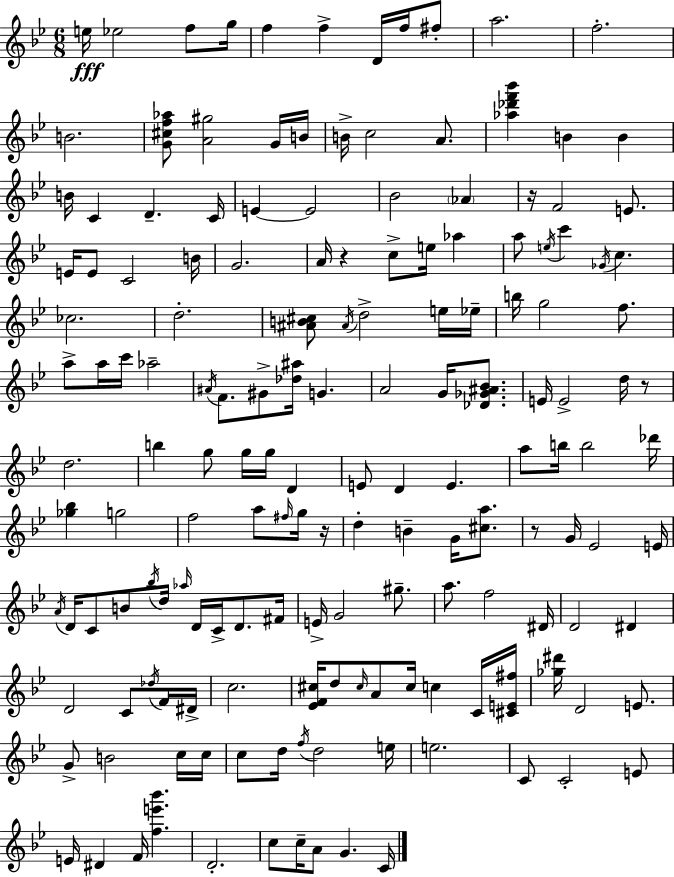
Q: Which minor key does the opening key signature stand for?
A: G minor